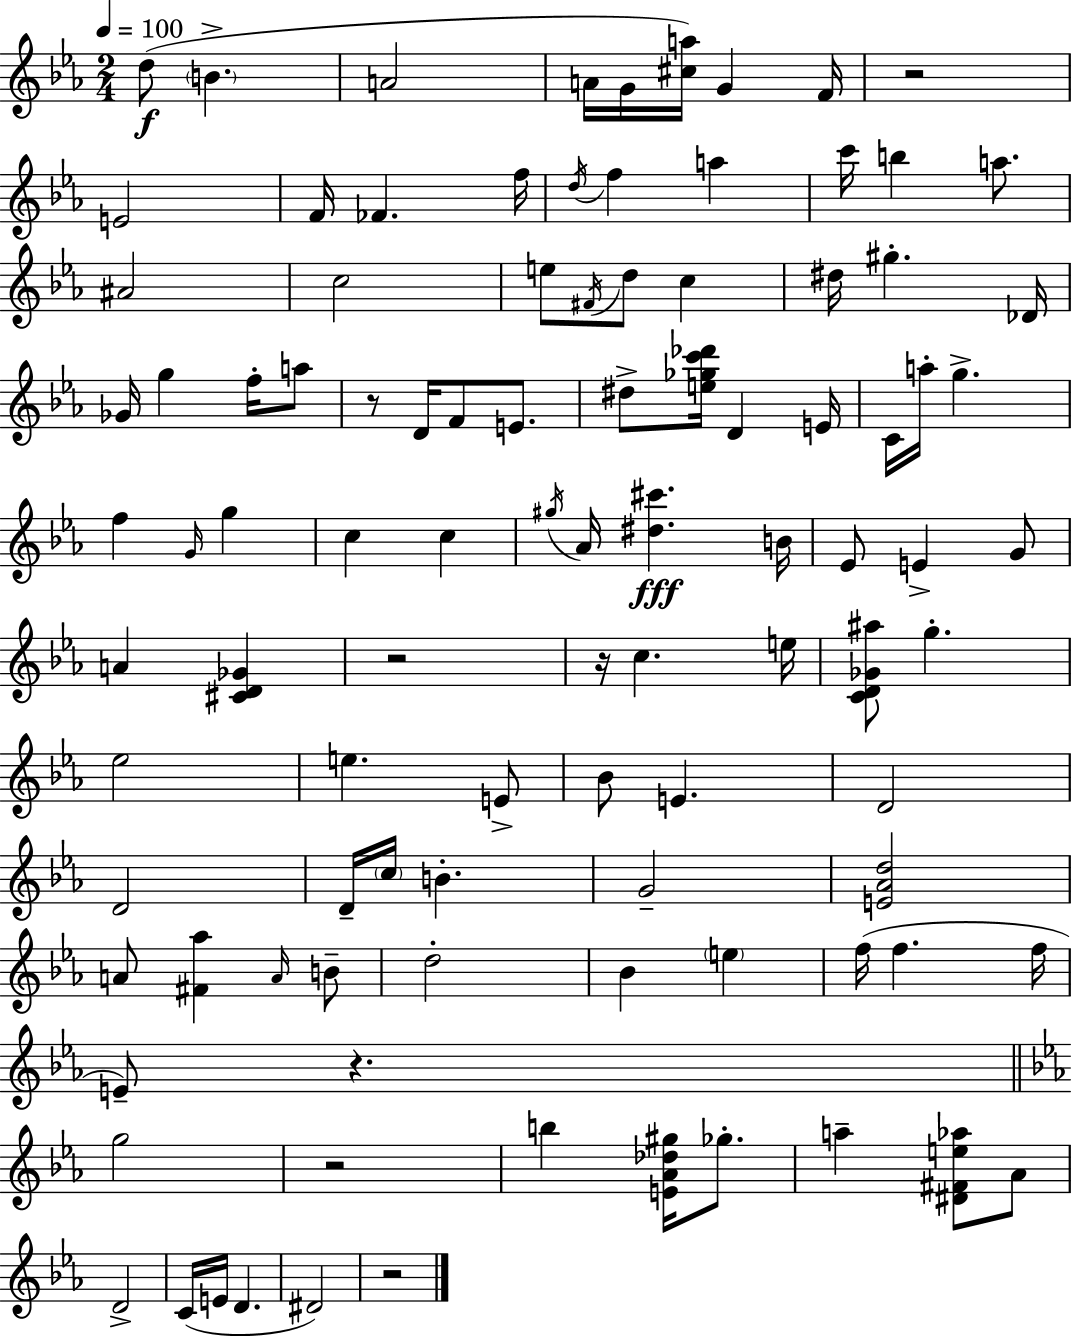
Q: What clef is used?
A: treble